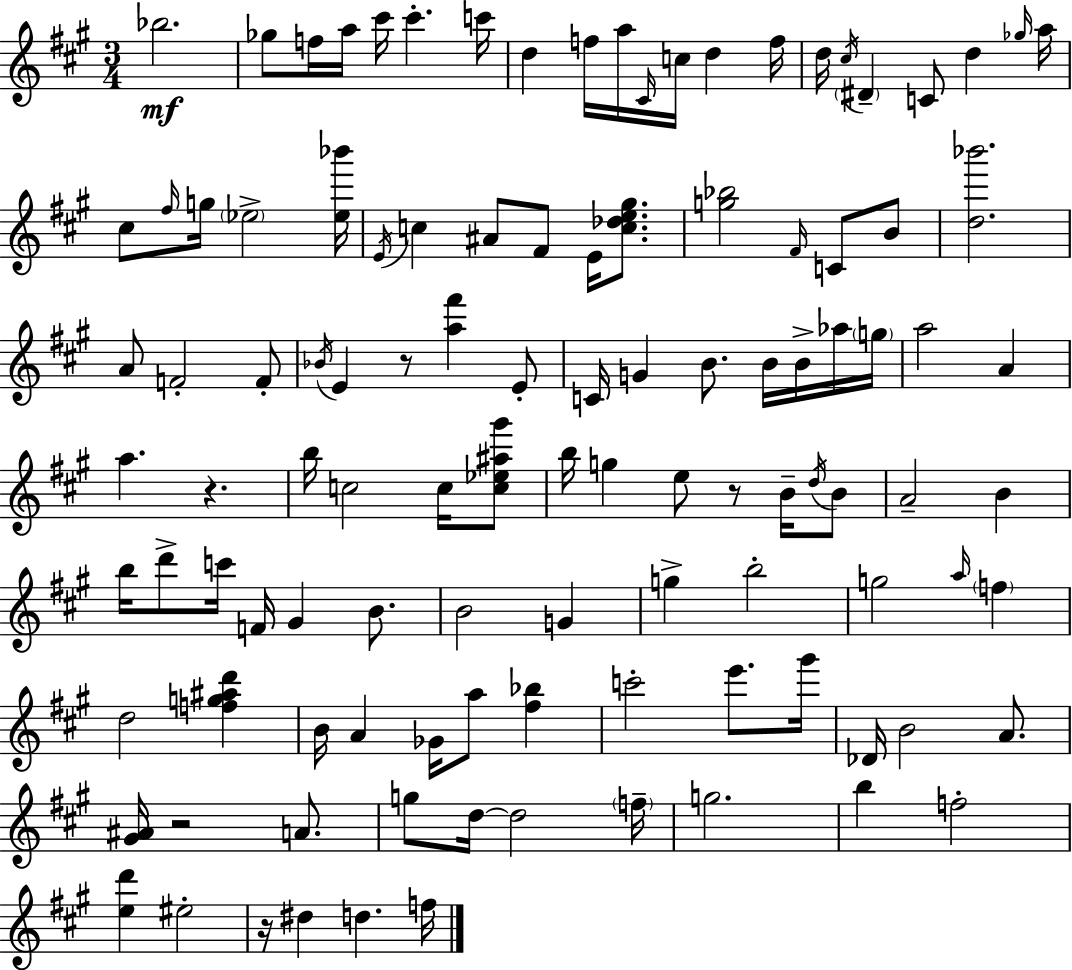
X:1
T:
M:3/4
L:1/8
K:A
!mf!_b6 | _g =f/2 a/2 c'/2 .c'3 =c'/2 | d2 =f/2 a/2 {C/2} =c/2 d2 =f/2 | d/2 {/c/2} !tenuto!^D2 =C =d2 {_g/2} a/2 |
c {f/2} =g/2 !accent!_e4 [_e_b']/2 | {/E/2} =c2 ^A F E/2 [=c_deg]3/2 | [=g_b]4 {F/2} =C =B | [d_b']6 |
A .=F4 .=F | {/_B/2} E2 z [af']2 .E | =C/2 =G2 B3/2 B/2 !accent!B/2 _a/2 =g/2 | a4 A2 |
a3 z3 | b/2 =c4 =c/2 [=c_e^ag'] | b/2 =g2 e z !tenuto!B/2 {/d/2} B | !tenuto!A4 B2 |
b/2 !accent!d' =c'/2 =F/2 G2 B3/2 | B4 =G2 | !accent!=g2 .b4 | =g4 {a/2} =f2 |
d4 [=f=g^ad']2 | B/2 A2 _G/2 a [f_b]2 | .=c'4 e'3/2 g'/2 | _D/2 B4 A3/2 |
[G^A]/2 z4 =A3/2 | =g d/2- d4 !tenuto!=f/2 | =g6 | b2 .=f4 |
[ed']2 .^e4 | z/2 ^d2 =d3 =f/2 |]